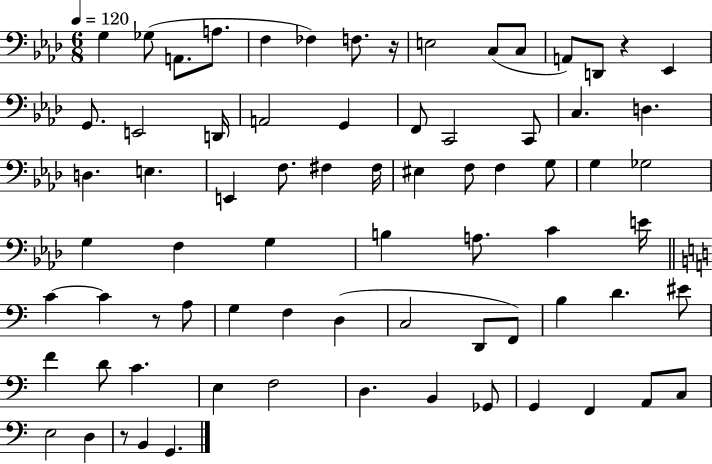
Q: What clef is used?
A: bass